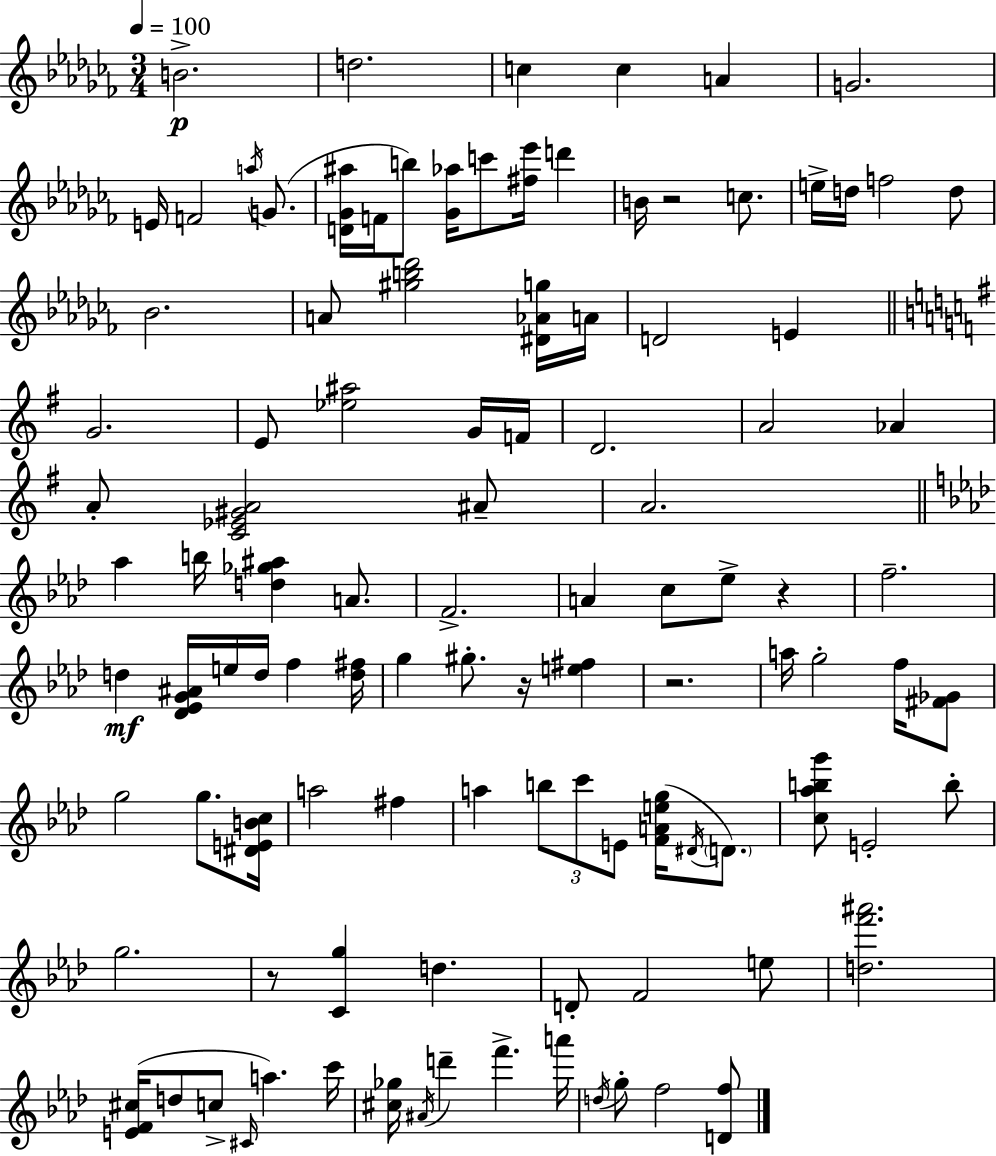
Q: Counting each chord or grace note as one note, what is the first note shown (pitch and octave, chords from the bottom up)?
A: B4